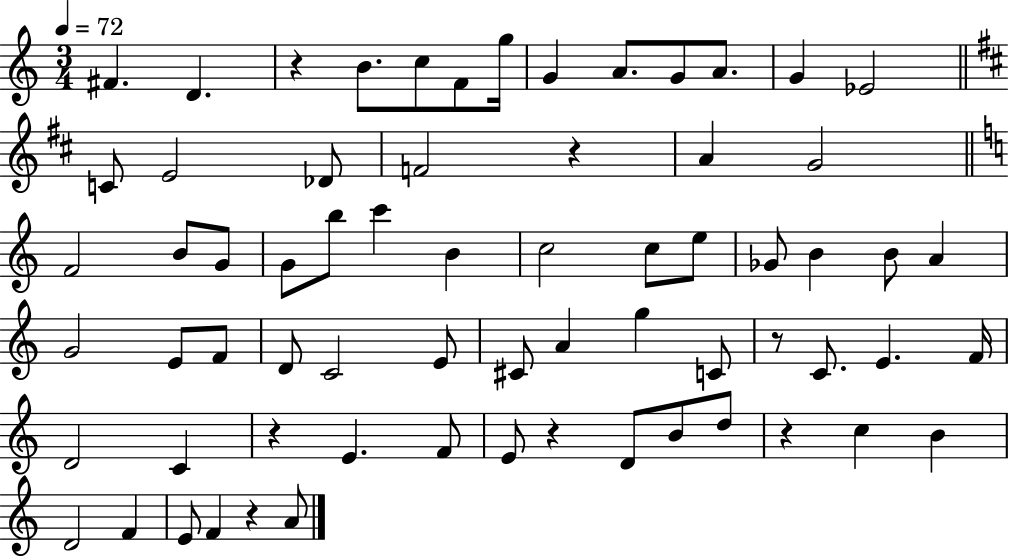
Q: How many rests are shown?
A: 7